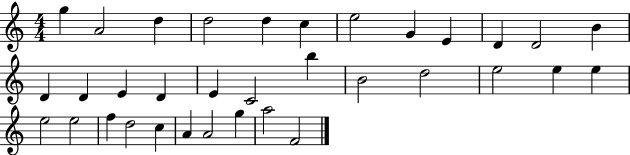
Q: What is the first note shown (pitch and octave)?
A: G5